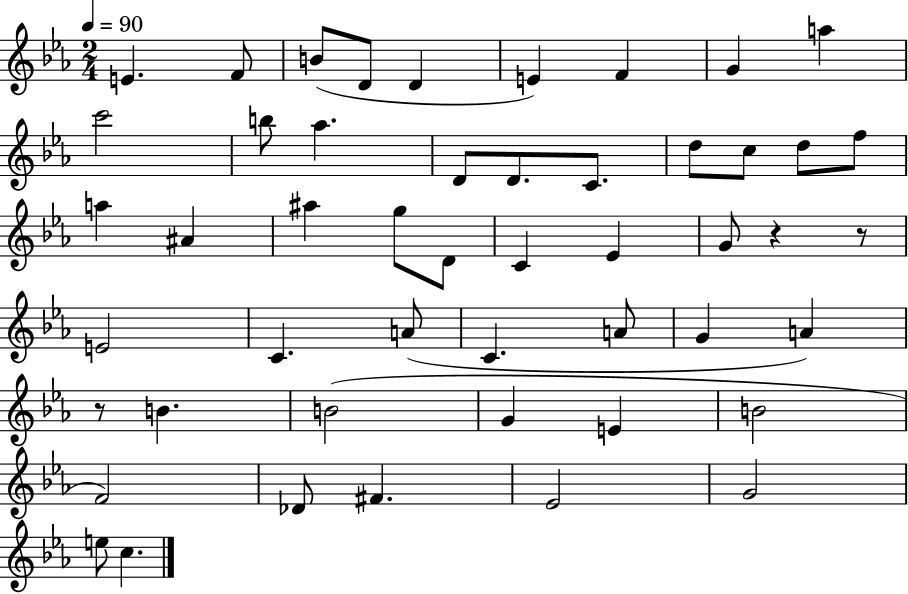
E4/q. F4/e B4/e D4/e D4/q E4/q F4/q G4/q A5/q C6/h B5/e Ab5/q. D4/e D4/e. C4/e. D5/e C5/e D5/e F5/e A5/q A#4/q A#5/q G5/e D4/e C4/q Eb4/q G4/e R/q R/e E4/h C4/q. A4/e C4/q. A4/e G4/q A4/q R/e B4/q. B4/h G4/q E4/q B4/h F4/h Db4/e F#4/q. Eb4/h G4/h E5/e C5/q.